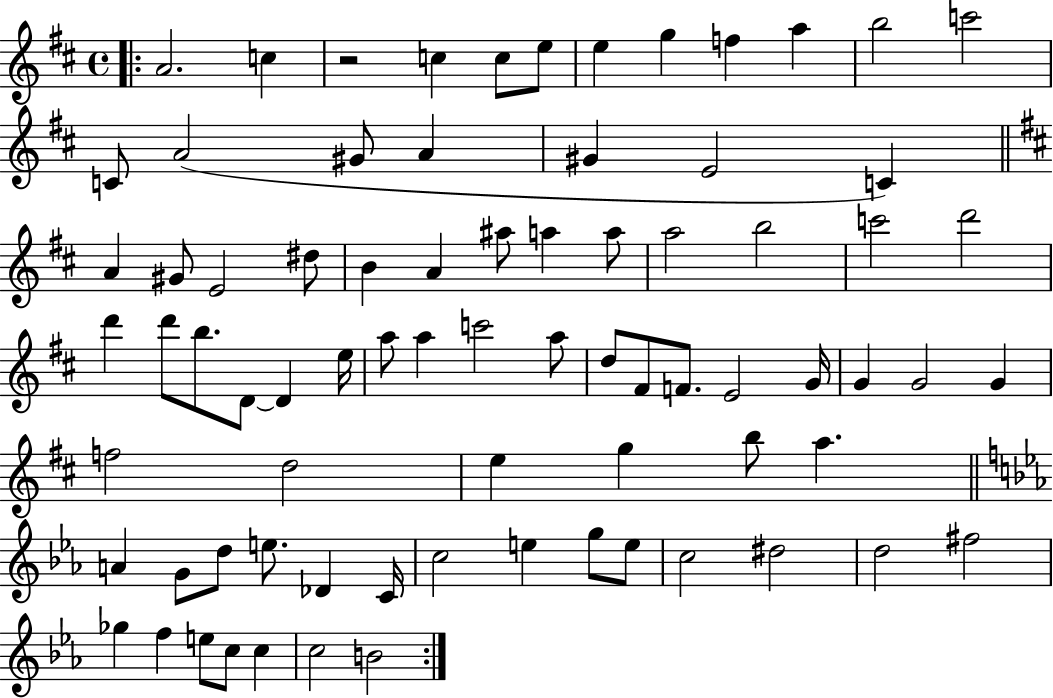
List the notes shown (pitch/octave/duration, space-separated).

A4/h. C5/q R/h C5/q C5/e E5/e E5/q G5/q F5/q A5/q B5/h C6/h C4/e A4/h G#4/e A4/q G#4/q E4/h C4/q A4/q G#4/e E4/h D#5/e B4/q A4/q A#5/e A5/q A5/e A5/h B5/h C6/h D6/h D6/q D6/e B5/e. D4/e D4/q E5/s A5/e A5/q C6/h A5/e D5/e F#4/e F4/e. E4/h G4/s G4/q G4/h G4/q F5/h D5/h E5/q G5/q B5/e A5/q. A4/q G4/e D5/e E5/e. Db4/q C4/s C5/h E5/q G5/e E5/e C5/h D#5/h D5/h F#5/h Gb5/q F5/q E5/e C5/e C5/q C5/h B4/h